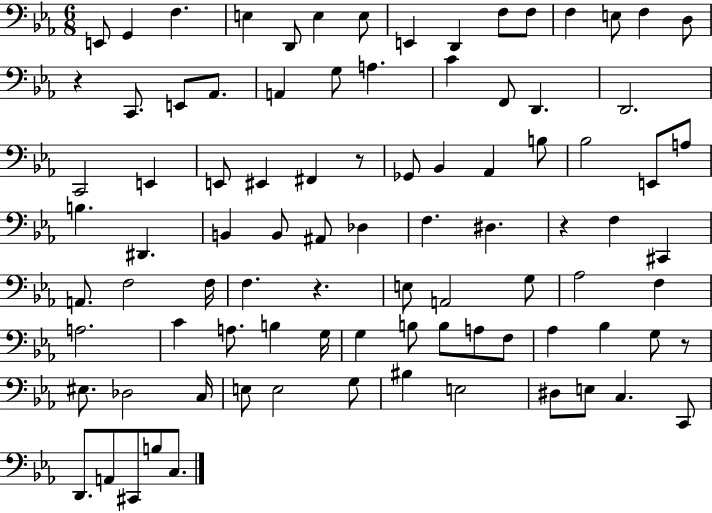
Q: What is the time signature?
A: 6/8